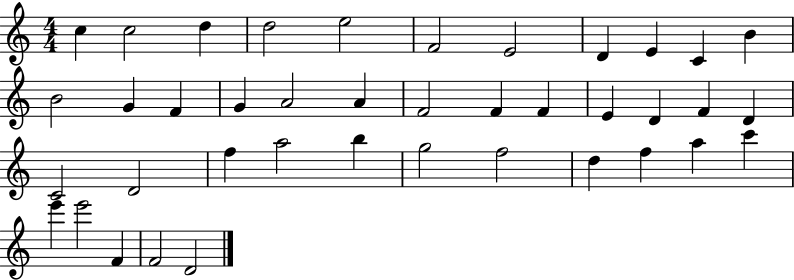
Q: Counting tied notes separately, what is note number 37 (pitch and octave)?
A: E6